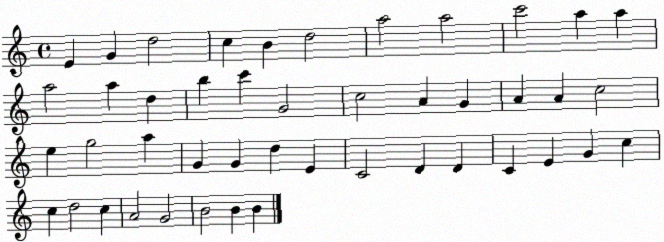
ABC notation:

X:1
T:
M:C
L:1/8
K:C
E2 G2 d4 | c2 B2 d4 | a4 a4 | c'4 a2 a2 |
a4 a2 d2 | b2 c'2 G4 | c4 A2 G2 | A2 A2 c4 |
e2 g4 a2 | G2 G2 d2 E2 | C4 D2 D2 | C2 E2 G2 c2 |
c2 d4 c2 | A4 G4 | B4 B2 B2 |]